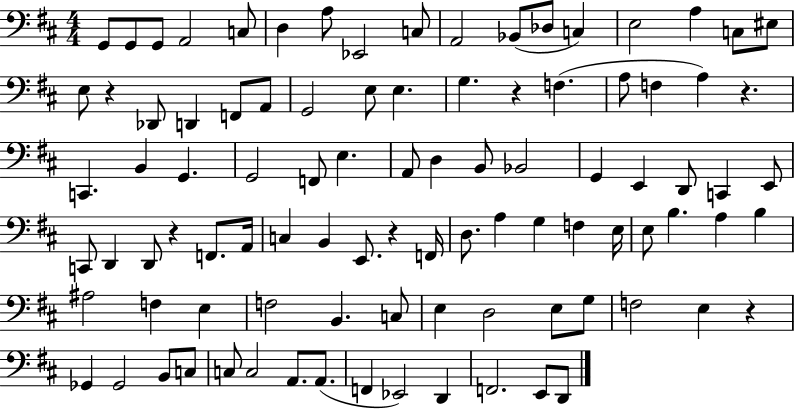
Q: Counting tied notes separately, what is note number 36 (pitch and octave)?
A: E3